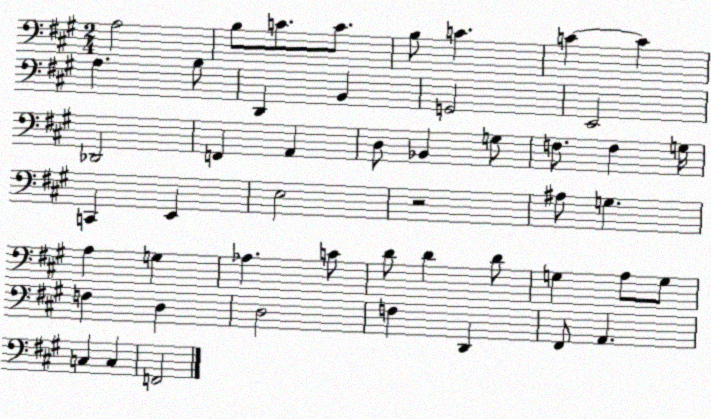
X:1
T:
M:2/4
L:1/8
K:A clef=bass
A,4 | B, =C3/2 =C3/2 | B, =C3 | =C2- =C2 |
A,3 B, | D,,2 B,,2 | =G,,4 | E,,4 |
_D,,4 | =F,,2 A,,2 | D, _B,,2 =G, | =F,3/2 =F,2 =G,/2 |
=C,,2 E,,2 | E,4 | z4 | ^A, =G,3 |
A,2 =G,2 | _A,3 =C | D D2 D | =G,2 A, =G, |
=F,2 D,2 | D,4 | =F,2 D,,2 | F,, A,,3 |
=C,2 =C,2 | =F,,4 |]